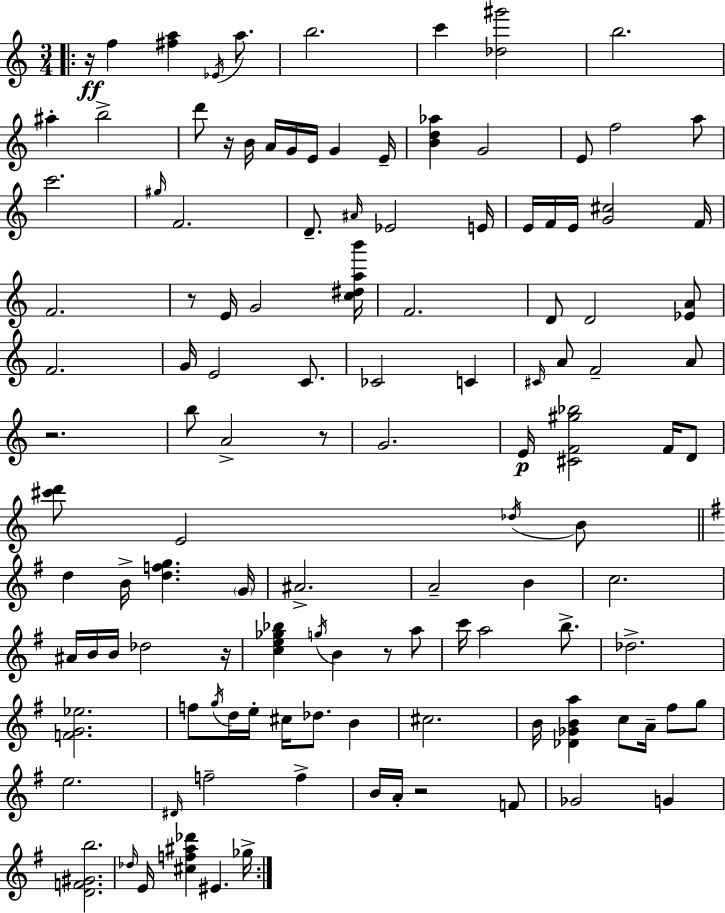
X:1
T:
M:3/4
L:1/8
K:C
|: !ff!z/2 f2 [^fa]2 {/_E/2} a3/2 | b6 | c'2 [_d^g']4 | b6 |
.^a2 !accent!b4 | d' z/2 B/2 A/2 G/2 E/2 G2 !tenuto!E/2 | [Bd_a]2 G4 | E f4 a |
c'6 | {^g/2} F6 | !tenuto!D3/2 {^A/2} _E4 =E/2 | E/2 F/2 E/2 [G^c]4 F/2 |
F6 | z E/2 G4 [c^dab']/2 | F6 | D D4 [_EA] |
F6 | G/2 E4 C3/2 | _C4 =C2 | {^C/2} A !tenuto!F4 A |
z6 | b !accent!A4 z | G6 | !p!E/2 [^CF^g_b]4 F/2 D |
[^c'd'] E4 {/_d/2} B ||
K:G
d2 !accent!B/2 [d=fg]3 G/2 | !accent!^A6 | !tenuto!A4 B2 | c6 |
^A/2 B/2 B/2 _d4 z/2 | [ce_g_b]2 {/=g/2} =B2 z a | c'/2 a4 !accent!b3/2 | !accent!_d6 |
[=FG_e]6 | =f {/g/2} d/2 .e/2 ^c/2 _d3/2 B2 | ^c6 | B/2 [_D_GBa]2 c !tenuto!A/2 f =g |
e6 | {^D/2} !tenuto!=f4 !accent!=f2 | B/2 .A/2 z4 =F | _G4 =G2 |
[D=F^Gb]6 | {_d/2} E/2 [^c=f^a_d']2 ^E3 !accent!_g/2 :|